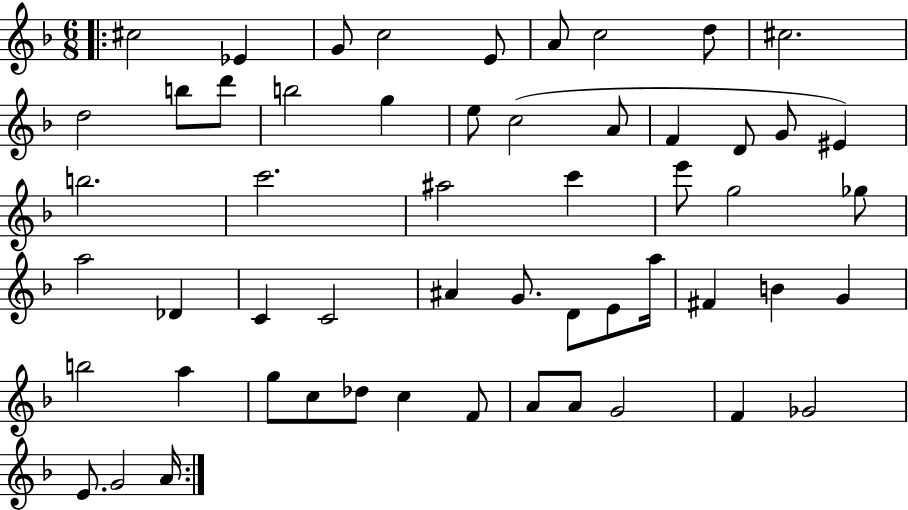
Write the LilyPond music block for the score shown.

{
  \clef treble
  \numericTimeSignature
  \time 6/8
  \key f \major
  \repeat volta 2 { \bar ".|:" cis''2 ees'4 | g'8 c''2 e'8 | a'8 c''2 d''8 | cis''2. | \break d''2 b''8 d'''8 | b''2 g''4 | e''8 c''2( a'8 | f'4 d'8 g'8 eis'4) | \break b''2. | c'''2. | ais''2 c'''4 | e'''8 g''2 ges''8 | \break a''2 des'4 | c'4 c'2 | ais'4 g'8. d'8 e'8 a''16 | fis'4 b'4 g'4 | \break b''2 a''4 | g''8 c''8 des''8 c''4 f'8 | a'8 a'8 g'2 | f'4 ges'2 | \break e'8. g'2 a'16 | }
}